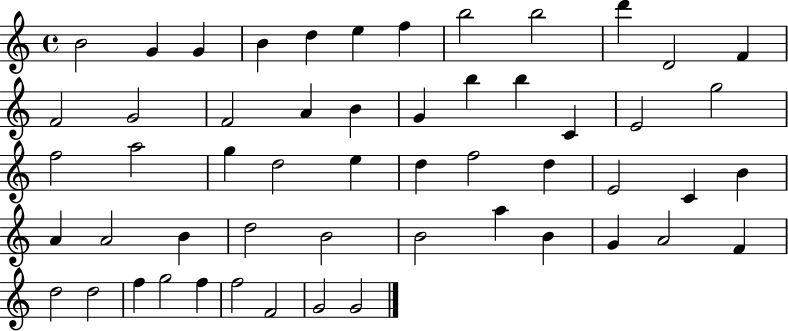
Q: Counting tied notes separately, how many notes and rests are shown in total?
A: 54